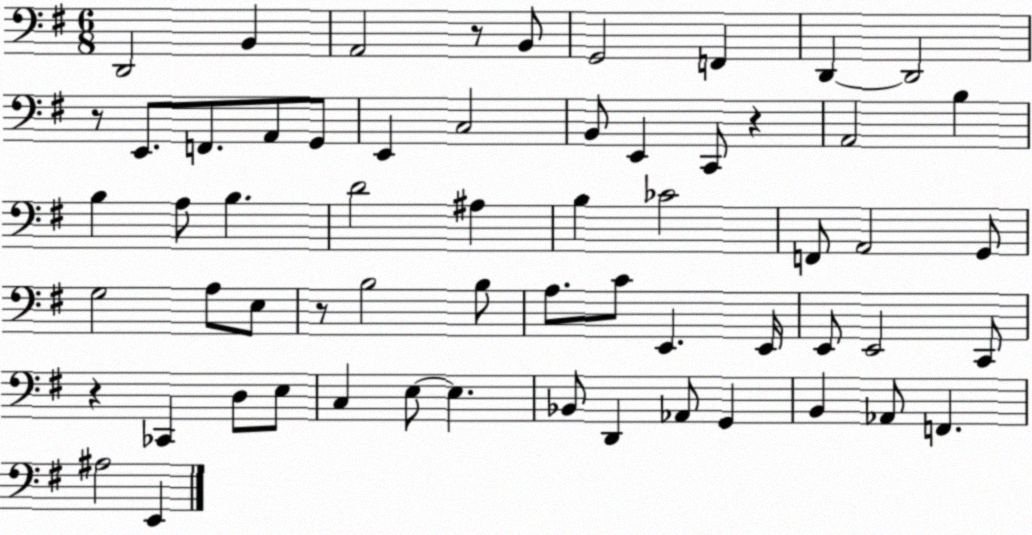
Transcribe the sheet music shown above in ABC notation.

X:1
T:
M:6/8
L:1/8
K:G clef=bass
D,,4 B,,2 | A,,4 z B,, | G,,4 =F,,2 | D,,2- D,,4 |
z E,,3/2 =F,,3/2 A,, G,, | E,,2 C,4 | B,, E,,2 C,, z2 | A,,4 B,2 |
B,2 A, B,3 | D4 ^A,2 | B,2 _C4 | =F,, A,,4 G,, |
G,4 A, E, | z B,4 B, | A,3/2 C E,,3 E,,/2 | E,, E,,4 C,, |
z2 _C,,2 D, E, | C,2 E,- E,3 | _B,, D,,2 _A,, G,,2 | B,,2 _A,, =F,,3 |
^A,4 E,,2 |]